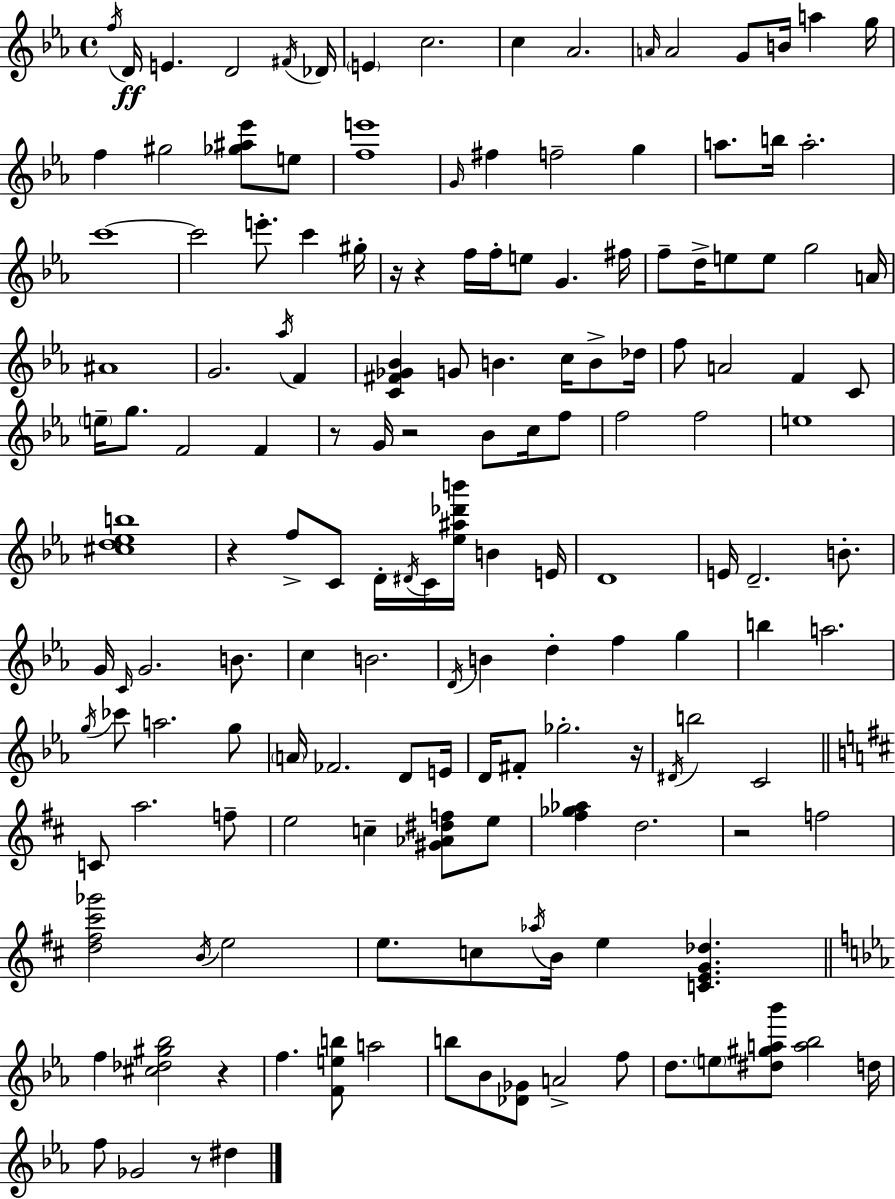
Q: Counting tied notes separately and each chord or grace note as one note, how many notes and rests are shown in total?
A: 155